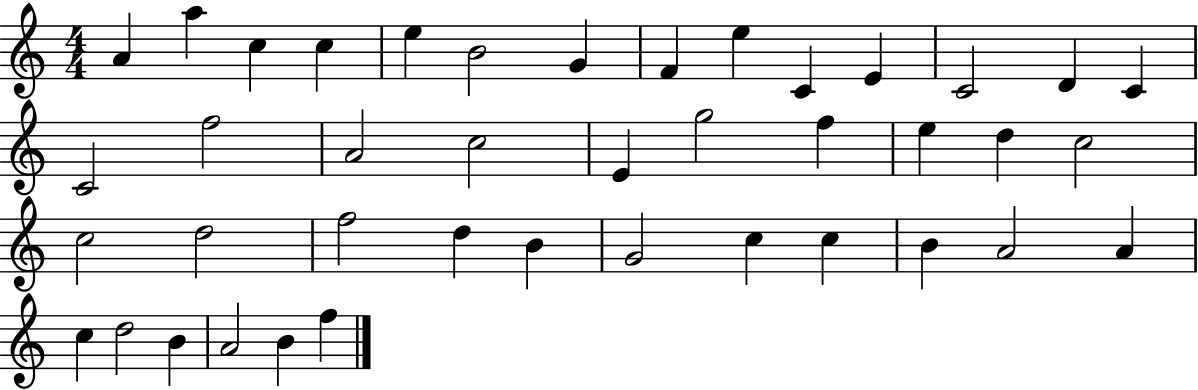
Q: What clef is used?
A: treble